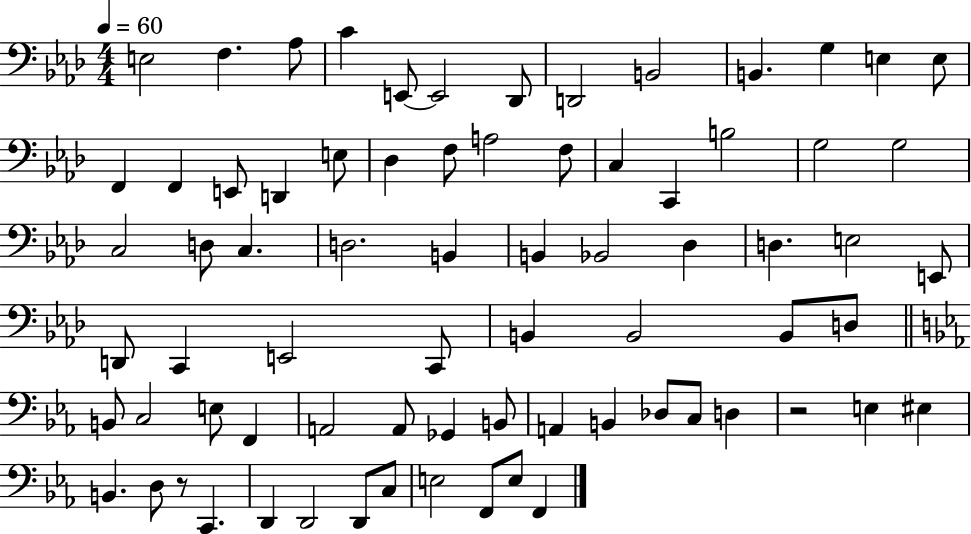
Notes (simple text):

E3/h F3/q. Ab3/e C4/q E2/e E2/h Db2/e D2/h B2/h B2/q. G3/q E3/q E3/e F2/q F2/q E2/e D2/q E3/e Db3/q F3/e A3/h F3/e C3/q C2/q B3/h G3/h G3/h C3/h D3/e C3/q. D3/h. B2/q B2/q Bb2/h Db3/q D3/q. E3/h E2/e D2/e C2/q E2/h C2/e B2/q B2/h B2/e D3/e B2/e C3/h E3/e F2/q A2/h A2/e Gb2/q B2/e A2/q B2/q Db3/e C3/e D3/q R/h E3/q E#3/q B2/q. D3/e R/e C2/q. D2/q D2/h D2/e C3/e E3/h F2/e E3/e F2/q